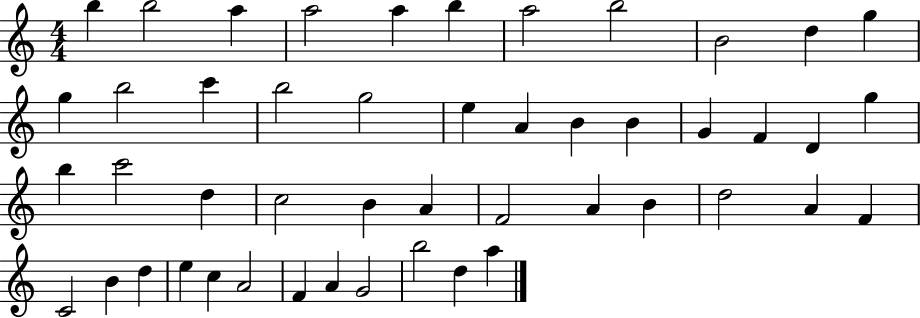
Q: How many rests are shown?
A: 0